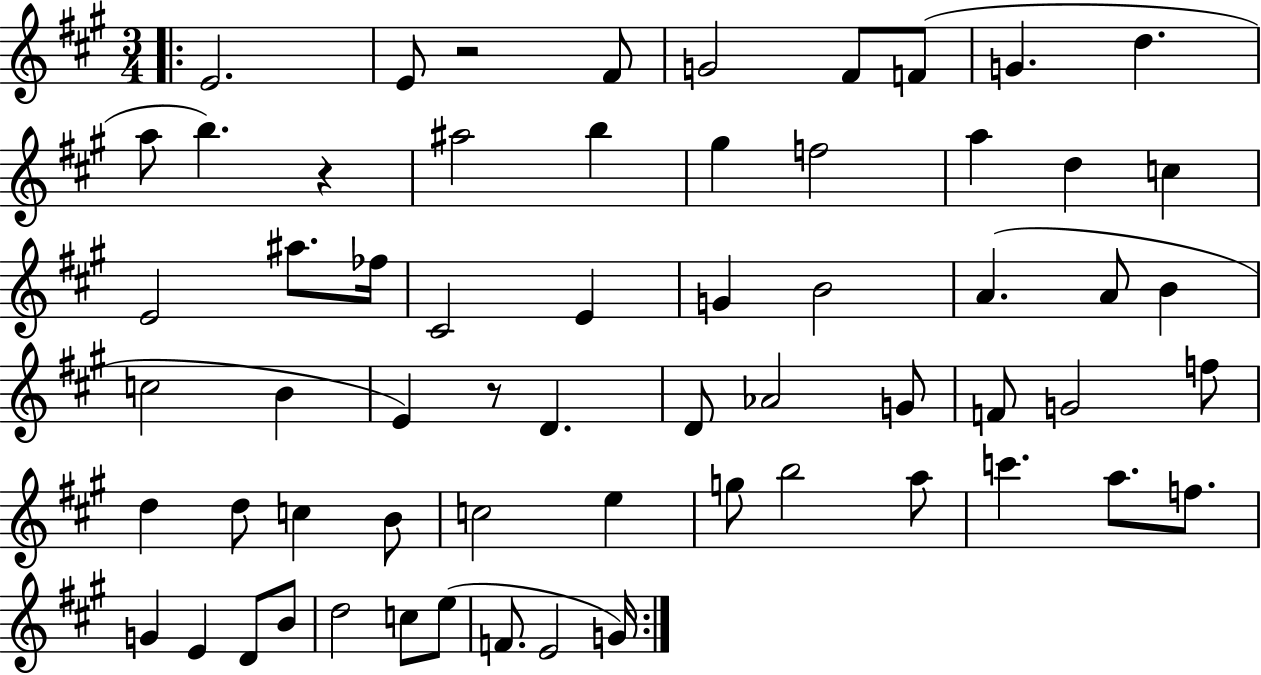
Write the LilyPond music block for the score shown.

{
  \clef treble
  \numericTimeSignature
  \time 3/4
  \key a \major
  \repeat volta 2 { \bar ".|:" e'2. | e'8 r2 fis'8 | g'2 fis'8 f'8( | g'4. d''4. | \break a''8 b''4.) r4 | ais''2 b''4 | gis''4 f''2 | a''4 d''4 c''4 | \break e'2 ais''8. fes''16 | cis'2 e'4 | g'4 b'2 | a'4.( a'8 b'4 | \break c''2 b'4 | e'4) r8 d'4. | d'8 aes'2 g'8 | f'8 g'2 f''8 | \break d''4 d''8 c''4 b'8 | c''2 e''4 | g''8 b''2 a''8 | c'''4. a''8. f''8. | \break g'4 e'4 d'8 b'8 | d''2 c''8 e''8( | f'8. e'2 g'16) | }
}